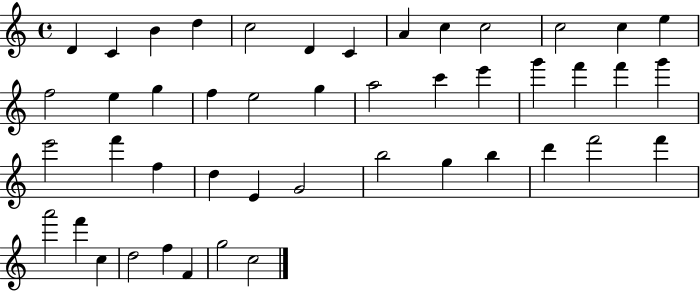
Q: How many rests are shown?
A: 0